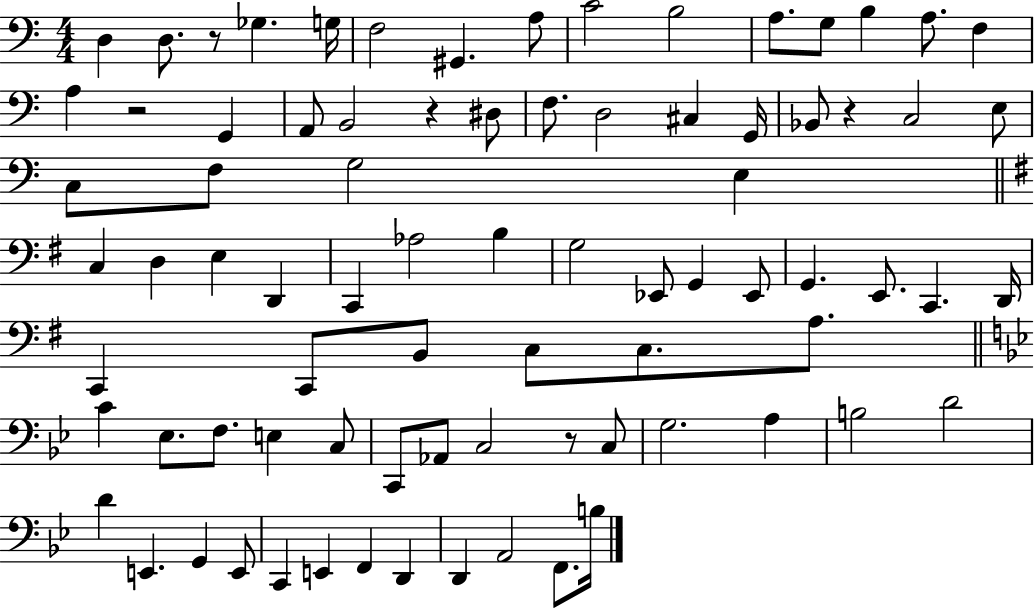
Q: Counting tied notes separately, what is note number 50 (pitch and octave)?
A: C3